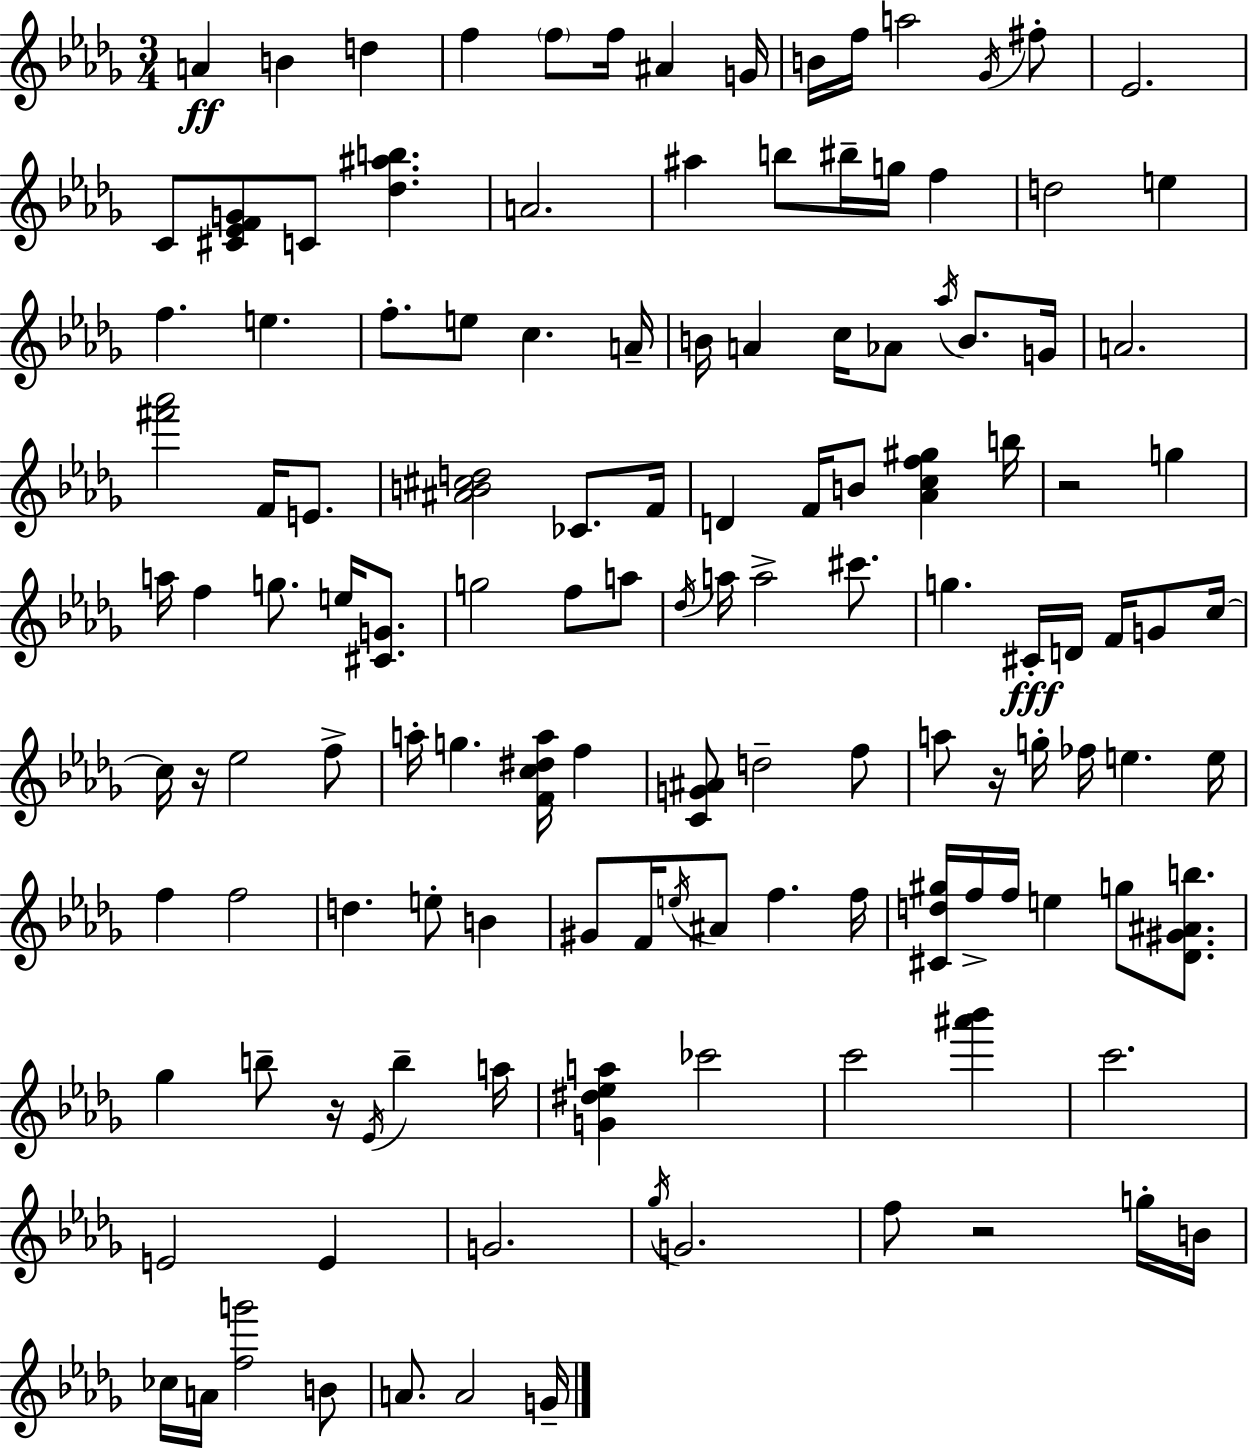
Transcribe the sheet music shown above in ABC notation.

X:1
T:
M:3/4
L:1/8
K:Bbm
!ff!=A2 =B2 =d2 | f2 f f/2 ^A2 =G/2 | =B/2 f/2 =a4 {/G/2} .^f | E6 |
C [^CEF=G] =C [d^a=b]3 | =A6 | ^a2 =b !tenuto!^b/2 =g/2 f2 | =d4 =e2 |
f3 =e3 | .f3/2 =e c3 !tenuto!=A/2 | =B/2 =A2 c/2 _A {/_a/2} =B3/2 =G/2 | =A6 |
[^f'a']4 =F/2 =E3/2 | [^A=B^c=d]4 _C3/2 F/2 | =D2 F/2 =B [Acf^g]2 =b/2 | z4 =g2 |
=a/2 f2 =g3/2 =e/2 [^C=G]3/2 | =g4 f =a | {/d/2} =a/2 !accent!=a4 ^c'3/2 | =g3 !fff!.^C/2 =D/2 F/2 =G =c/2- |
c/2 z/2 e4 !accent!f | .=a/2 =g3 [Fc^d=a]/2 f2 | [C=G^A] !tenuto!=d4 f | =a z/2 .=g/2 _f/2 =e3 =e/2 |
f2 f4 | =d3 .=e =B2 | ^G F/2 {/=e/2} ^A f3 f/2 | [^C=d^g]/2 !accent!f/2 f/2 =e2 =g [_D^G^A=b]3/2 |
g2 !tenuto!=b z/2 {/E/2} !tenuto!=b2 =a/2 | [=G^de=a]2 _c'4 | c'4 [^a'b']2 | c'6 |
=E4 =E2 | =G6 | {/g/2} =G6 | f z4 .=g/2 =B/2 |
_c/2 =A/2 [f=g']4 =B | =A3/2 =A4 !tenuto!=G/2 |]